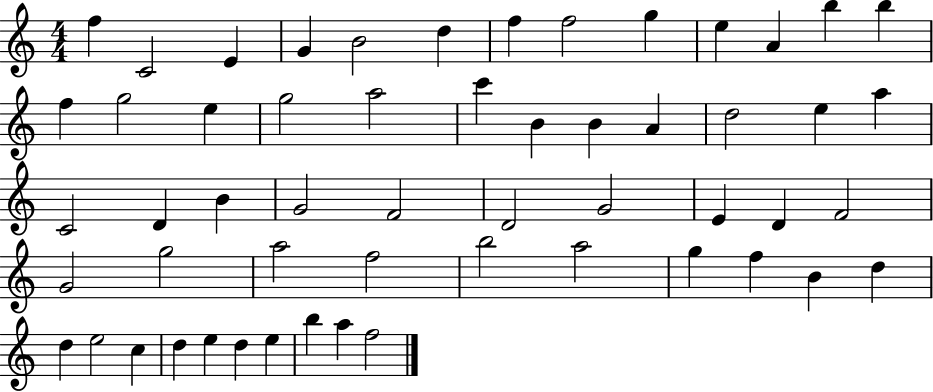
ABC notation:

X:1
T:
M:4/4
L:1/8
K:C
f2 C4 E2 | G2 B4 d2 | f2 f4 g2 | e2 A2 b2 b2 |
f2 g4 e2 | g4 a4 | c'2 B2 B2 A2 | d4 e2 a2 |
C4 D2 B2 | G4 F4 | D4 G4 | E2 D2 F4 |
G4 g4 | a4 f4 | b4 a4 | g2 f2 B2 d2 |
d2 e4 c2 | d2 e2 d2 e2 | b2 a2 f4 |]